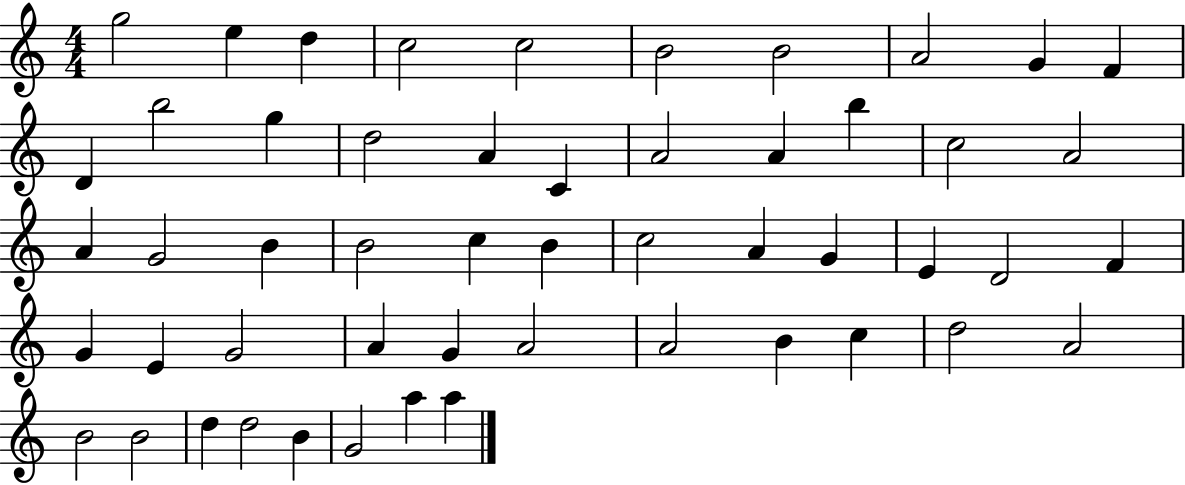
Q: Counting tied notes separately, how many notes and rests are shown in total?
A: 52